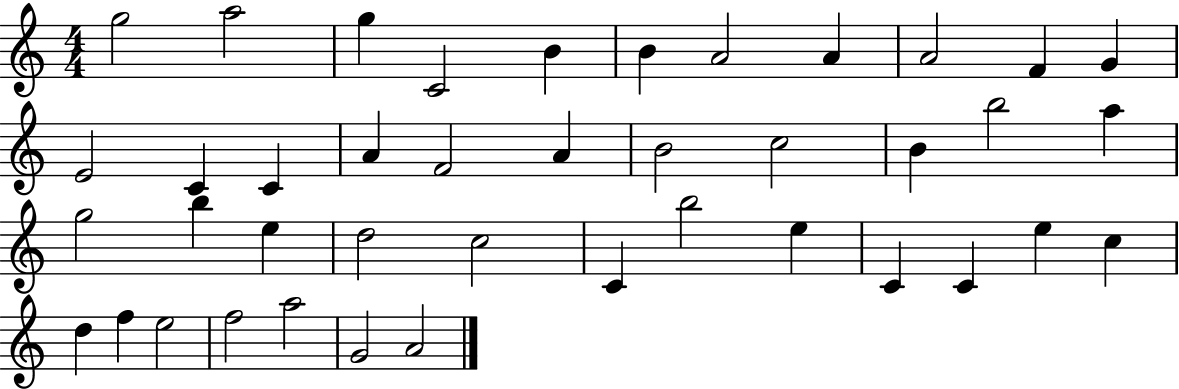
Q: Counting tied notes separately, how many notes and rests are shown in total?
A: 41